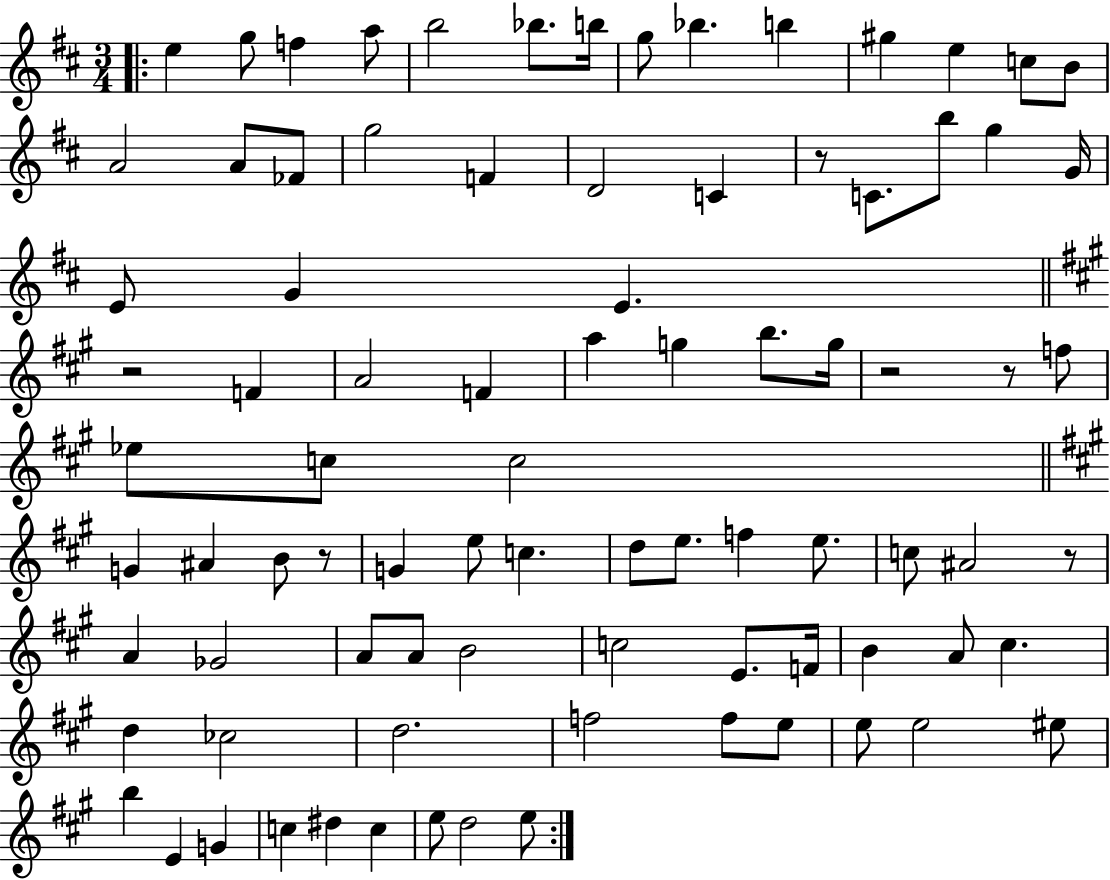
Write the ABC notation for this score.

X:1
T:
M:3/4
L:1/8
K:D
|: e2 g =f2 a | b4 _b3/2 =b/2 | g _b3 =b2 | ^g2 e2 =c B |
A4 A _F | g4 =F2 | D4 =C2 | z =C3/2 b g2 G/2 |
E G2 E3 ||
K:A
z4 =F2 | A4 =F2 | a2 =g2 b3/2 =g/2 | z4 z =f |
_e =c =c4 ||
K:A
=G2 ^A2 B z | =G2 e =c3 | d e3/2 =f2 e3/2 | =c ^A4 z |
A2 _G4 | A A B4 | =c4 E3/2 =F/2 | B2 A c3 |
d2 _c4 | d6 | =f4 =f e | e e4 ^e |
b2 E2 =G2 | =c2 ^d2 =c2 | e d4 e :|